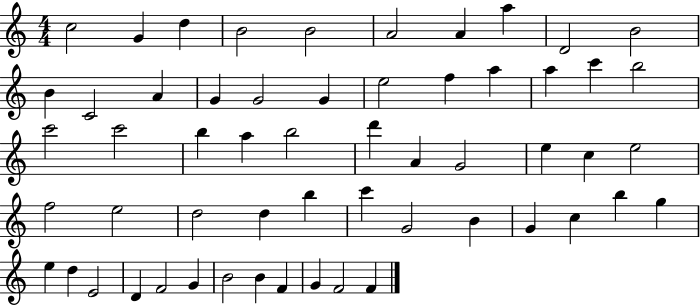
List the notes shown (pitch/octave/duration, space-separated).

C5/h G4/q D5/q B4/h B4/h A4/h A4/q A5/q D4/h B4/h B4/q C4/h A4/q G4/q G4/h G4/q E5/h F5/q A5/q A5/q C6/q B5/h C6/h C6/h B5/q A5/q B5/h D6/q A4/q G4/h E5/q C5/q E5/h F5/h E5/h D5/h D5/q B5/q C6/q G4/h B4/q G4/q C5/q B5/q G5/q E5/q D5/q E4/h D4/q F4/h G4/q B4/h B4/q F4/q G4/q F4/h F4/q